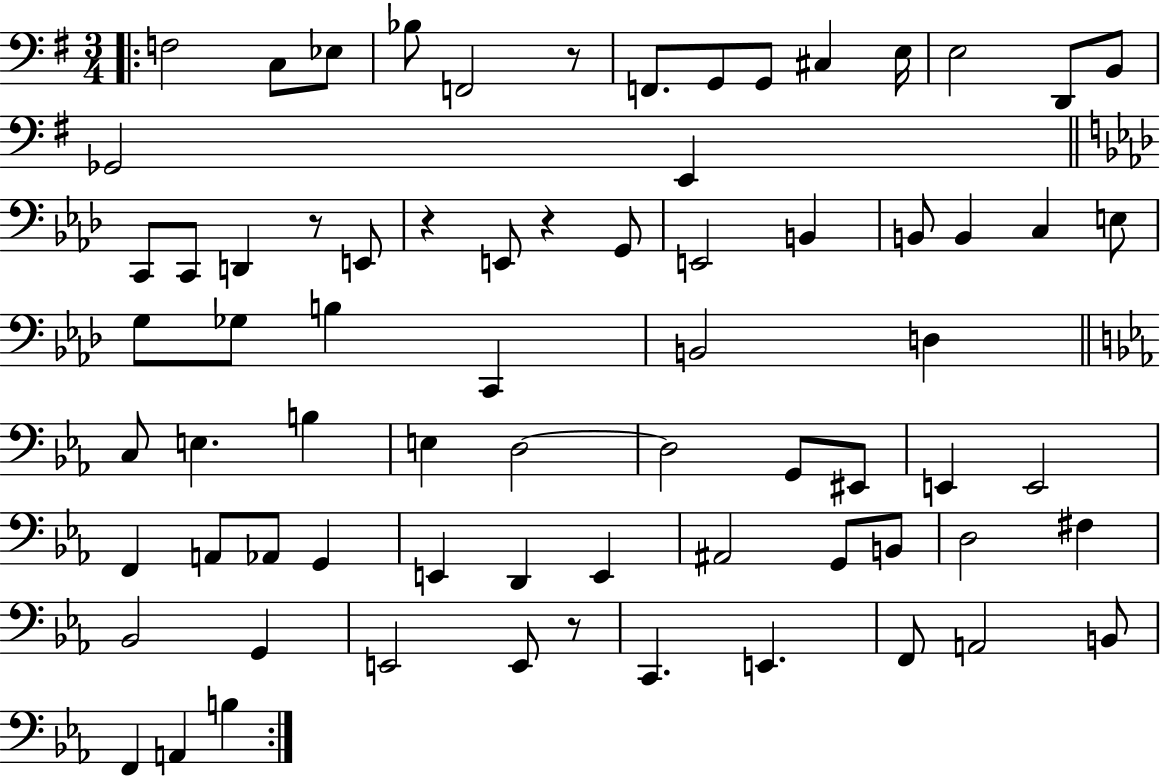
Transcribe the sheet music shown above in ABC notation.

X:1
T:
M:3/4
L:1/8
K:G clef=bass
|: =F,4 C, _E, | _B, =F,,4 z | =F,,3/2 G,, G,, ^C,2 E,/2 | E,4 D,, B,, |
_G,,4 E,,2 ||
K:Ab clef=bass
C,, C,, =D,,2 z =E,, | z2 =E,, z2 G,, | =E,,4 =B,,2 | =B,, =B,,2 C,2 =E, |
G, _G, =B,2 C,,2 | =B,,4 =D,2 ||
K:Cm clef=bass
C, =E,3 =B,2 | =E,2 D,4- | D,4 G,, ^E,, | =E,,2 =E,,4 |
F,,2 =A,, _A,, G,,2 | =E,,2 D,,2 =E,,2 | ^A,,4 G,, =B,, | D,4 ^F,2 |
B,,4 G,,2 | =E,,4 =E,, z | C,,3 =E,,3 | F,, =A,,4 =B,, |
F,,2 =A,,2 =B,2 :|